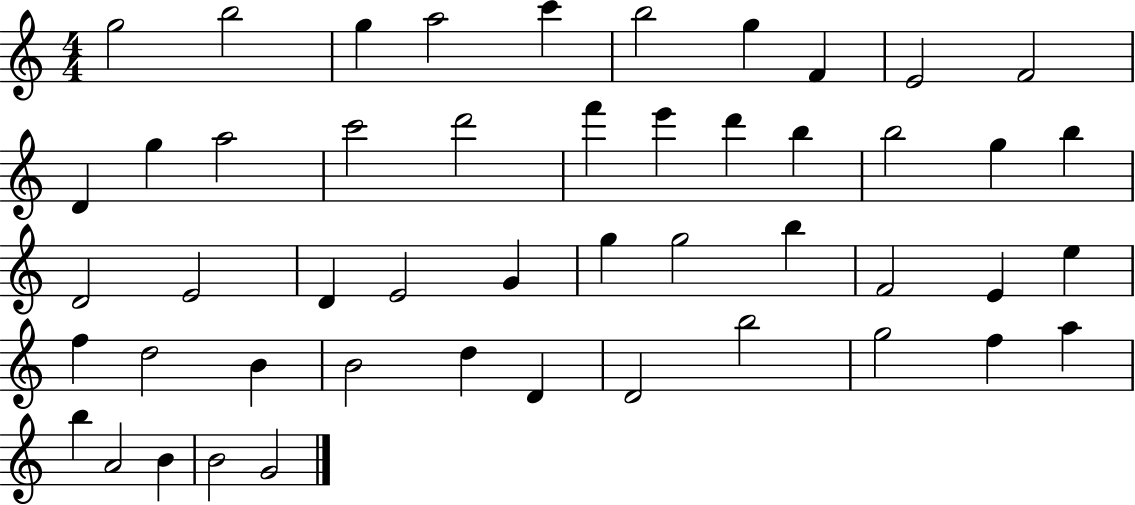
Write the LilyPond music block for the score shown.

{
  \clef treble
  \numericTimeSignature
  \time 4/4
  \key c \major
  g''2 b''2 | g''4 a''2 c'''4 | b''2 g''4 f'4 | e'2 f'2 | \break d'4 g''4 a''2 | c'''2 d'''2 | f'''4 e'''4 d'''4 b''4 | b''2 g''4 b''4 | \break d'2 e'2 | d'4 e'2 g'4 | g''4 g''2 b''4 | f'2 e'4 e''4 | \break f''4 d''2 b'4 | b'2 d''4 d'4 | d'2 b''2 | g''2 f''4 a''4 | \break b''4 a'2 b'4 | b'2 g'2 | \bar "|."
}